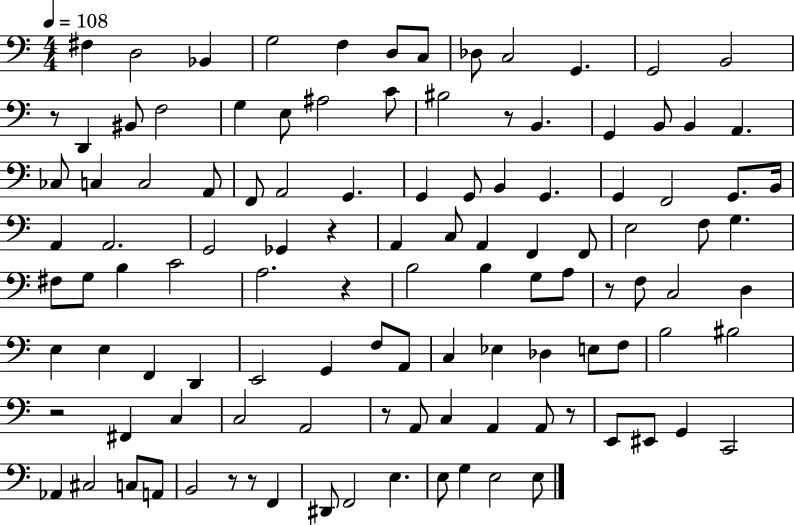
F#3/q D3/h Bb2/q G3/h F3/q D3/e C3/e Db3/e C3/h G2/q. G2/h B2/h R/e D2/q B#2/e F3/h G3/q E3/e A#3/h C4/e B#3/h R/e B2/q. G2/q B2/e B2/q A2/q. Cb3/e C3/q C3/h A2/e F2/e A2/h G2/q. G2/q G2/e B2/q G2/q. G2/q F2/h G2/e. B2/s A2/q A2/h. G2/h Gb2/q R/q A2/q C3/e A2/q F2/q F2/e E3/h F3/e G3/q. F#3/e G3/e B3/q C4/h A3/h. R/q B3/h B3/q G3/e A3/e R/e F3/e C3/h D3/q E3/q E3/q F2/q D2/q E2/h G2/q F3/e A2/e C3/q Eb3/q Db3/q E3/e F3/e B3/h B#3/h R/h F#2/q C3/q C3/h A2/h R/e A2/e C3/q A2/q A2/e R/e E2/e E#2/e G2/q C2/h Ab2/q C#3/h C3/e A2/e B2/h R/e R/e F2/q D#2/e F2/h E3/q. E3/e G3/q E3/h E3/e